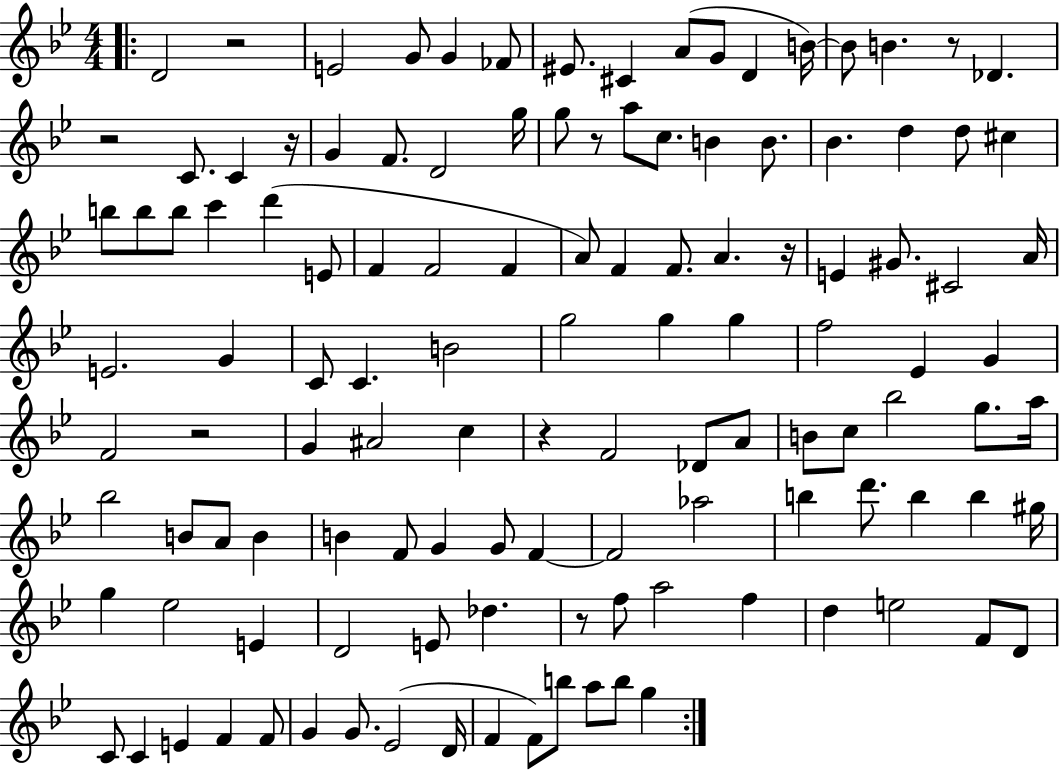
D4/h R/h E4/h G4/e G4/q Fb4/e E#4/e. C#4/q A4/e G4/e D4/q B4/s B4/e B4/q. R/e Db4/q. R/h C4/e. C4/q R/s G4/q F4/e. D4/h G5/s G5/e R/e A5/e C5/e. B4/q B4/e. Bb4/q. D5/q D5/e C#5/q B5/e B5/e B5/e C6/q D6/q E4/e F4/q F4/h F4/q A4/e F4/q F4/e. A4/q. R/s E4/q G#4/e. C#4/h A4/s E4/h. G4/q C4/e C4/q. B4/h G5/h G5/q G5/q F5/h Eb4/q G4/q F4/h R/h G4/q A#4/h C5/q R/q F4/h Db4/e A4/e B4/e C5/e Bb5/h G5/e. A5/s Bb5/h B4/e A4/e B4/q B4/q F4/e G4/q G4/e F4/q F4/h Ab5/h B5/q D6/e. B5/q B5/q G#5/s G5/q Eb5/h E4/q D4/h E4/e Db5/q. R/e F5/e A5/h F5/q D5/q E5/h F4/e D4/e C4/e C4/q E4/q F4/q F4/e G4/q G4/e. Eb4/h D4/s F4/q F4/e B5/e A5/e B5/e G5/q